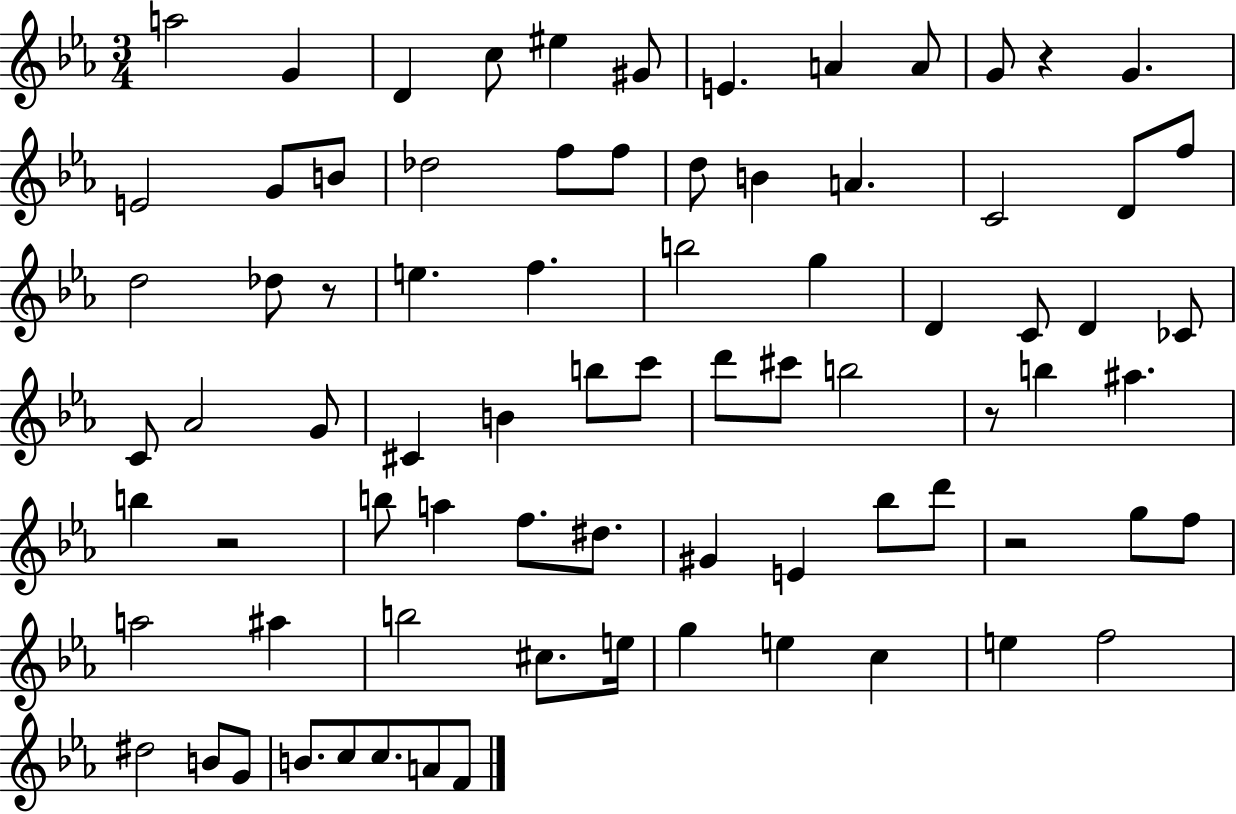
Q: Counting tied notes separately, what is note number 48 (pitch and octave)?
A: A5